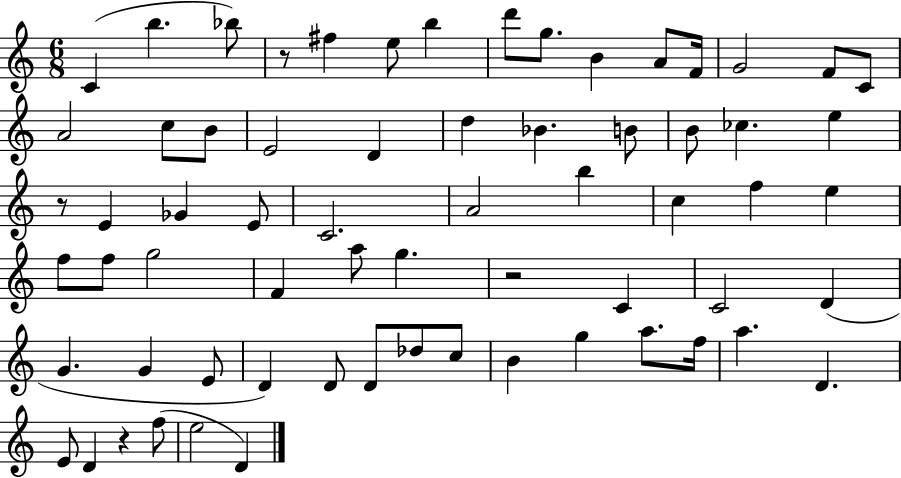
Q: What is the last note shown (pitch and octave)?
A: D4